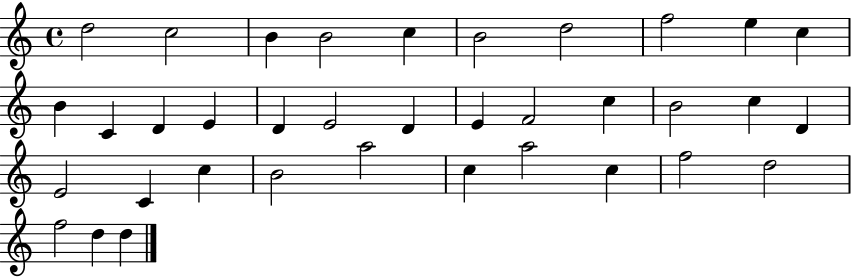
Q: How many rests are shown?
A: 0